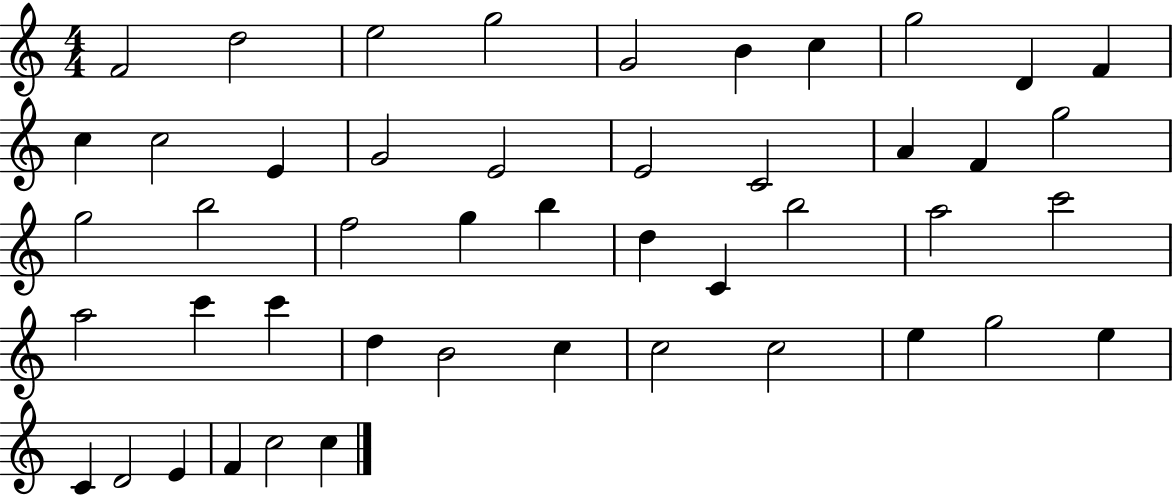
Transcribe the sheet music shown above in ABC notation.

X:1
T:
M:4/4
L:1/8
K:C
F4 d4 | e4 g4 | G4 B2 c2 | g4 D2 F2 |
c2 c4 E2 | G4 E4 | E4 C4 | A2 F2 g4 |
g4 b4 | f4 g2 b2 | d2 C2 b4 | a4 c'4 |
a4 c'2 c'2 | d2 B4 c2 | c4 c4 | e2 g4 e2 |
C2 D4 E2 | F2 c4 c2 |]